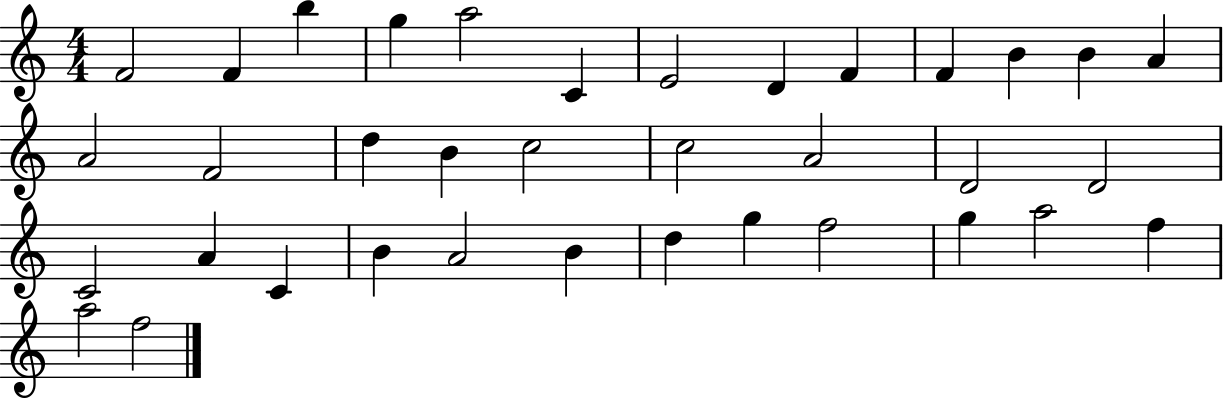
X:1
T:
M:4/4
L:1/8
K:C
F4 F2 b2 | g2 a4 C2 | E4 D2 F2 | F2 B2 B2 A2 |
A4 F4 | d2 B2 c4 | c4 A4 | D4 D4 |
C4 A2 C2 | B2 A4 B2 | d2 g2 f4 | g2 a4 f2 |
a4 f4 |]